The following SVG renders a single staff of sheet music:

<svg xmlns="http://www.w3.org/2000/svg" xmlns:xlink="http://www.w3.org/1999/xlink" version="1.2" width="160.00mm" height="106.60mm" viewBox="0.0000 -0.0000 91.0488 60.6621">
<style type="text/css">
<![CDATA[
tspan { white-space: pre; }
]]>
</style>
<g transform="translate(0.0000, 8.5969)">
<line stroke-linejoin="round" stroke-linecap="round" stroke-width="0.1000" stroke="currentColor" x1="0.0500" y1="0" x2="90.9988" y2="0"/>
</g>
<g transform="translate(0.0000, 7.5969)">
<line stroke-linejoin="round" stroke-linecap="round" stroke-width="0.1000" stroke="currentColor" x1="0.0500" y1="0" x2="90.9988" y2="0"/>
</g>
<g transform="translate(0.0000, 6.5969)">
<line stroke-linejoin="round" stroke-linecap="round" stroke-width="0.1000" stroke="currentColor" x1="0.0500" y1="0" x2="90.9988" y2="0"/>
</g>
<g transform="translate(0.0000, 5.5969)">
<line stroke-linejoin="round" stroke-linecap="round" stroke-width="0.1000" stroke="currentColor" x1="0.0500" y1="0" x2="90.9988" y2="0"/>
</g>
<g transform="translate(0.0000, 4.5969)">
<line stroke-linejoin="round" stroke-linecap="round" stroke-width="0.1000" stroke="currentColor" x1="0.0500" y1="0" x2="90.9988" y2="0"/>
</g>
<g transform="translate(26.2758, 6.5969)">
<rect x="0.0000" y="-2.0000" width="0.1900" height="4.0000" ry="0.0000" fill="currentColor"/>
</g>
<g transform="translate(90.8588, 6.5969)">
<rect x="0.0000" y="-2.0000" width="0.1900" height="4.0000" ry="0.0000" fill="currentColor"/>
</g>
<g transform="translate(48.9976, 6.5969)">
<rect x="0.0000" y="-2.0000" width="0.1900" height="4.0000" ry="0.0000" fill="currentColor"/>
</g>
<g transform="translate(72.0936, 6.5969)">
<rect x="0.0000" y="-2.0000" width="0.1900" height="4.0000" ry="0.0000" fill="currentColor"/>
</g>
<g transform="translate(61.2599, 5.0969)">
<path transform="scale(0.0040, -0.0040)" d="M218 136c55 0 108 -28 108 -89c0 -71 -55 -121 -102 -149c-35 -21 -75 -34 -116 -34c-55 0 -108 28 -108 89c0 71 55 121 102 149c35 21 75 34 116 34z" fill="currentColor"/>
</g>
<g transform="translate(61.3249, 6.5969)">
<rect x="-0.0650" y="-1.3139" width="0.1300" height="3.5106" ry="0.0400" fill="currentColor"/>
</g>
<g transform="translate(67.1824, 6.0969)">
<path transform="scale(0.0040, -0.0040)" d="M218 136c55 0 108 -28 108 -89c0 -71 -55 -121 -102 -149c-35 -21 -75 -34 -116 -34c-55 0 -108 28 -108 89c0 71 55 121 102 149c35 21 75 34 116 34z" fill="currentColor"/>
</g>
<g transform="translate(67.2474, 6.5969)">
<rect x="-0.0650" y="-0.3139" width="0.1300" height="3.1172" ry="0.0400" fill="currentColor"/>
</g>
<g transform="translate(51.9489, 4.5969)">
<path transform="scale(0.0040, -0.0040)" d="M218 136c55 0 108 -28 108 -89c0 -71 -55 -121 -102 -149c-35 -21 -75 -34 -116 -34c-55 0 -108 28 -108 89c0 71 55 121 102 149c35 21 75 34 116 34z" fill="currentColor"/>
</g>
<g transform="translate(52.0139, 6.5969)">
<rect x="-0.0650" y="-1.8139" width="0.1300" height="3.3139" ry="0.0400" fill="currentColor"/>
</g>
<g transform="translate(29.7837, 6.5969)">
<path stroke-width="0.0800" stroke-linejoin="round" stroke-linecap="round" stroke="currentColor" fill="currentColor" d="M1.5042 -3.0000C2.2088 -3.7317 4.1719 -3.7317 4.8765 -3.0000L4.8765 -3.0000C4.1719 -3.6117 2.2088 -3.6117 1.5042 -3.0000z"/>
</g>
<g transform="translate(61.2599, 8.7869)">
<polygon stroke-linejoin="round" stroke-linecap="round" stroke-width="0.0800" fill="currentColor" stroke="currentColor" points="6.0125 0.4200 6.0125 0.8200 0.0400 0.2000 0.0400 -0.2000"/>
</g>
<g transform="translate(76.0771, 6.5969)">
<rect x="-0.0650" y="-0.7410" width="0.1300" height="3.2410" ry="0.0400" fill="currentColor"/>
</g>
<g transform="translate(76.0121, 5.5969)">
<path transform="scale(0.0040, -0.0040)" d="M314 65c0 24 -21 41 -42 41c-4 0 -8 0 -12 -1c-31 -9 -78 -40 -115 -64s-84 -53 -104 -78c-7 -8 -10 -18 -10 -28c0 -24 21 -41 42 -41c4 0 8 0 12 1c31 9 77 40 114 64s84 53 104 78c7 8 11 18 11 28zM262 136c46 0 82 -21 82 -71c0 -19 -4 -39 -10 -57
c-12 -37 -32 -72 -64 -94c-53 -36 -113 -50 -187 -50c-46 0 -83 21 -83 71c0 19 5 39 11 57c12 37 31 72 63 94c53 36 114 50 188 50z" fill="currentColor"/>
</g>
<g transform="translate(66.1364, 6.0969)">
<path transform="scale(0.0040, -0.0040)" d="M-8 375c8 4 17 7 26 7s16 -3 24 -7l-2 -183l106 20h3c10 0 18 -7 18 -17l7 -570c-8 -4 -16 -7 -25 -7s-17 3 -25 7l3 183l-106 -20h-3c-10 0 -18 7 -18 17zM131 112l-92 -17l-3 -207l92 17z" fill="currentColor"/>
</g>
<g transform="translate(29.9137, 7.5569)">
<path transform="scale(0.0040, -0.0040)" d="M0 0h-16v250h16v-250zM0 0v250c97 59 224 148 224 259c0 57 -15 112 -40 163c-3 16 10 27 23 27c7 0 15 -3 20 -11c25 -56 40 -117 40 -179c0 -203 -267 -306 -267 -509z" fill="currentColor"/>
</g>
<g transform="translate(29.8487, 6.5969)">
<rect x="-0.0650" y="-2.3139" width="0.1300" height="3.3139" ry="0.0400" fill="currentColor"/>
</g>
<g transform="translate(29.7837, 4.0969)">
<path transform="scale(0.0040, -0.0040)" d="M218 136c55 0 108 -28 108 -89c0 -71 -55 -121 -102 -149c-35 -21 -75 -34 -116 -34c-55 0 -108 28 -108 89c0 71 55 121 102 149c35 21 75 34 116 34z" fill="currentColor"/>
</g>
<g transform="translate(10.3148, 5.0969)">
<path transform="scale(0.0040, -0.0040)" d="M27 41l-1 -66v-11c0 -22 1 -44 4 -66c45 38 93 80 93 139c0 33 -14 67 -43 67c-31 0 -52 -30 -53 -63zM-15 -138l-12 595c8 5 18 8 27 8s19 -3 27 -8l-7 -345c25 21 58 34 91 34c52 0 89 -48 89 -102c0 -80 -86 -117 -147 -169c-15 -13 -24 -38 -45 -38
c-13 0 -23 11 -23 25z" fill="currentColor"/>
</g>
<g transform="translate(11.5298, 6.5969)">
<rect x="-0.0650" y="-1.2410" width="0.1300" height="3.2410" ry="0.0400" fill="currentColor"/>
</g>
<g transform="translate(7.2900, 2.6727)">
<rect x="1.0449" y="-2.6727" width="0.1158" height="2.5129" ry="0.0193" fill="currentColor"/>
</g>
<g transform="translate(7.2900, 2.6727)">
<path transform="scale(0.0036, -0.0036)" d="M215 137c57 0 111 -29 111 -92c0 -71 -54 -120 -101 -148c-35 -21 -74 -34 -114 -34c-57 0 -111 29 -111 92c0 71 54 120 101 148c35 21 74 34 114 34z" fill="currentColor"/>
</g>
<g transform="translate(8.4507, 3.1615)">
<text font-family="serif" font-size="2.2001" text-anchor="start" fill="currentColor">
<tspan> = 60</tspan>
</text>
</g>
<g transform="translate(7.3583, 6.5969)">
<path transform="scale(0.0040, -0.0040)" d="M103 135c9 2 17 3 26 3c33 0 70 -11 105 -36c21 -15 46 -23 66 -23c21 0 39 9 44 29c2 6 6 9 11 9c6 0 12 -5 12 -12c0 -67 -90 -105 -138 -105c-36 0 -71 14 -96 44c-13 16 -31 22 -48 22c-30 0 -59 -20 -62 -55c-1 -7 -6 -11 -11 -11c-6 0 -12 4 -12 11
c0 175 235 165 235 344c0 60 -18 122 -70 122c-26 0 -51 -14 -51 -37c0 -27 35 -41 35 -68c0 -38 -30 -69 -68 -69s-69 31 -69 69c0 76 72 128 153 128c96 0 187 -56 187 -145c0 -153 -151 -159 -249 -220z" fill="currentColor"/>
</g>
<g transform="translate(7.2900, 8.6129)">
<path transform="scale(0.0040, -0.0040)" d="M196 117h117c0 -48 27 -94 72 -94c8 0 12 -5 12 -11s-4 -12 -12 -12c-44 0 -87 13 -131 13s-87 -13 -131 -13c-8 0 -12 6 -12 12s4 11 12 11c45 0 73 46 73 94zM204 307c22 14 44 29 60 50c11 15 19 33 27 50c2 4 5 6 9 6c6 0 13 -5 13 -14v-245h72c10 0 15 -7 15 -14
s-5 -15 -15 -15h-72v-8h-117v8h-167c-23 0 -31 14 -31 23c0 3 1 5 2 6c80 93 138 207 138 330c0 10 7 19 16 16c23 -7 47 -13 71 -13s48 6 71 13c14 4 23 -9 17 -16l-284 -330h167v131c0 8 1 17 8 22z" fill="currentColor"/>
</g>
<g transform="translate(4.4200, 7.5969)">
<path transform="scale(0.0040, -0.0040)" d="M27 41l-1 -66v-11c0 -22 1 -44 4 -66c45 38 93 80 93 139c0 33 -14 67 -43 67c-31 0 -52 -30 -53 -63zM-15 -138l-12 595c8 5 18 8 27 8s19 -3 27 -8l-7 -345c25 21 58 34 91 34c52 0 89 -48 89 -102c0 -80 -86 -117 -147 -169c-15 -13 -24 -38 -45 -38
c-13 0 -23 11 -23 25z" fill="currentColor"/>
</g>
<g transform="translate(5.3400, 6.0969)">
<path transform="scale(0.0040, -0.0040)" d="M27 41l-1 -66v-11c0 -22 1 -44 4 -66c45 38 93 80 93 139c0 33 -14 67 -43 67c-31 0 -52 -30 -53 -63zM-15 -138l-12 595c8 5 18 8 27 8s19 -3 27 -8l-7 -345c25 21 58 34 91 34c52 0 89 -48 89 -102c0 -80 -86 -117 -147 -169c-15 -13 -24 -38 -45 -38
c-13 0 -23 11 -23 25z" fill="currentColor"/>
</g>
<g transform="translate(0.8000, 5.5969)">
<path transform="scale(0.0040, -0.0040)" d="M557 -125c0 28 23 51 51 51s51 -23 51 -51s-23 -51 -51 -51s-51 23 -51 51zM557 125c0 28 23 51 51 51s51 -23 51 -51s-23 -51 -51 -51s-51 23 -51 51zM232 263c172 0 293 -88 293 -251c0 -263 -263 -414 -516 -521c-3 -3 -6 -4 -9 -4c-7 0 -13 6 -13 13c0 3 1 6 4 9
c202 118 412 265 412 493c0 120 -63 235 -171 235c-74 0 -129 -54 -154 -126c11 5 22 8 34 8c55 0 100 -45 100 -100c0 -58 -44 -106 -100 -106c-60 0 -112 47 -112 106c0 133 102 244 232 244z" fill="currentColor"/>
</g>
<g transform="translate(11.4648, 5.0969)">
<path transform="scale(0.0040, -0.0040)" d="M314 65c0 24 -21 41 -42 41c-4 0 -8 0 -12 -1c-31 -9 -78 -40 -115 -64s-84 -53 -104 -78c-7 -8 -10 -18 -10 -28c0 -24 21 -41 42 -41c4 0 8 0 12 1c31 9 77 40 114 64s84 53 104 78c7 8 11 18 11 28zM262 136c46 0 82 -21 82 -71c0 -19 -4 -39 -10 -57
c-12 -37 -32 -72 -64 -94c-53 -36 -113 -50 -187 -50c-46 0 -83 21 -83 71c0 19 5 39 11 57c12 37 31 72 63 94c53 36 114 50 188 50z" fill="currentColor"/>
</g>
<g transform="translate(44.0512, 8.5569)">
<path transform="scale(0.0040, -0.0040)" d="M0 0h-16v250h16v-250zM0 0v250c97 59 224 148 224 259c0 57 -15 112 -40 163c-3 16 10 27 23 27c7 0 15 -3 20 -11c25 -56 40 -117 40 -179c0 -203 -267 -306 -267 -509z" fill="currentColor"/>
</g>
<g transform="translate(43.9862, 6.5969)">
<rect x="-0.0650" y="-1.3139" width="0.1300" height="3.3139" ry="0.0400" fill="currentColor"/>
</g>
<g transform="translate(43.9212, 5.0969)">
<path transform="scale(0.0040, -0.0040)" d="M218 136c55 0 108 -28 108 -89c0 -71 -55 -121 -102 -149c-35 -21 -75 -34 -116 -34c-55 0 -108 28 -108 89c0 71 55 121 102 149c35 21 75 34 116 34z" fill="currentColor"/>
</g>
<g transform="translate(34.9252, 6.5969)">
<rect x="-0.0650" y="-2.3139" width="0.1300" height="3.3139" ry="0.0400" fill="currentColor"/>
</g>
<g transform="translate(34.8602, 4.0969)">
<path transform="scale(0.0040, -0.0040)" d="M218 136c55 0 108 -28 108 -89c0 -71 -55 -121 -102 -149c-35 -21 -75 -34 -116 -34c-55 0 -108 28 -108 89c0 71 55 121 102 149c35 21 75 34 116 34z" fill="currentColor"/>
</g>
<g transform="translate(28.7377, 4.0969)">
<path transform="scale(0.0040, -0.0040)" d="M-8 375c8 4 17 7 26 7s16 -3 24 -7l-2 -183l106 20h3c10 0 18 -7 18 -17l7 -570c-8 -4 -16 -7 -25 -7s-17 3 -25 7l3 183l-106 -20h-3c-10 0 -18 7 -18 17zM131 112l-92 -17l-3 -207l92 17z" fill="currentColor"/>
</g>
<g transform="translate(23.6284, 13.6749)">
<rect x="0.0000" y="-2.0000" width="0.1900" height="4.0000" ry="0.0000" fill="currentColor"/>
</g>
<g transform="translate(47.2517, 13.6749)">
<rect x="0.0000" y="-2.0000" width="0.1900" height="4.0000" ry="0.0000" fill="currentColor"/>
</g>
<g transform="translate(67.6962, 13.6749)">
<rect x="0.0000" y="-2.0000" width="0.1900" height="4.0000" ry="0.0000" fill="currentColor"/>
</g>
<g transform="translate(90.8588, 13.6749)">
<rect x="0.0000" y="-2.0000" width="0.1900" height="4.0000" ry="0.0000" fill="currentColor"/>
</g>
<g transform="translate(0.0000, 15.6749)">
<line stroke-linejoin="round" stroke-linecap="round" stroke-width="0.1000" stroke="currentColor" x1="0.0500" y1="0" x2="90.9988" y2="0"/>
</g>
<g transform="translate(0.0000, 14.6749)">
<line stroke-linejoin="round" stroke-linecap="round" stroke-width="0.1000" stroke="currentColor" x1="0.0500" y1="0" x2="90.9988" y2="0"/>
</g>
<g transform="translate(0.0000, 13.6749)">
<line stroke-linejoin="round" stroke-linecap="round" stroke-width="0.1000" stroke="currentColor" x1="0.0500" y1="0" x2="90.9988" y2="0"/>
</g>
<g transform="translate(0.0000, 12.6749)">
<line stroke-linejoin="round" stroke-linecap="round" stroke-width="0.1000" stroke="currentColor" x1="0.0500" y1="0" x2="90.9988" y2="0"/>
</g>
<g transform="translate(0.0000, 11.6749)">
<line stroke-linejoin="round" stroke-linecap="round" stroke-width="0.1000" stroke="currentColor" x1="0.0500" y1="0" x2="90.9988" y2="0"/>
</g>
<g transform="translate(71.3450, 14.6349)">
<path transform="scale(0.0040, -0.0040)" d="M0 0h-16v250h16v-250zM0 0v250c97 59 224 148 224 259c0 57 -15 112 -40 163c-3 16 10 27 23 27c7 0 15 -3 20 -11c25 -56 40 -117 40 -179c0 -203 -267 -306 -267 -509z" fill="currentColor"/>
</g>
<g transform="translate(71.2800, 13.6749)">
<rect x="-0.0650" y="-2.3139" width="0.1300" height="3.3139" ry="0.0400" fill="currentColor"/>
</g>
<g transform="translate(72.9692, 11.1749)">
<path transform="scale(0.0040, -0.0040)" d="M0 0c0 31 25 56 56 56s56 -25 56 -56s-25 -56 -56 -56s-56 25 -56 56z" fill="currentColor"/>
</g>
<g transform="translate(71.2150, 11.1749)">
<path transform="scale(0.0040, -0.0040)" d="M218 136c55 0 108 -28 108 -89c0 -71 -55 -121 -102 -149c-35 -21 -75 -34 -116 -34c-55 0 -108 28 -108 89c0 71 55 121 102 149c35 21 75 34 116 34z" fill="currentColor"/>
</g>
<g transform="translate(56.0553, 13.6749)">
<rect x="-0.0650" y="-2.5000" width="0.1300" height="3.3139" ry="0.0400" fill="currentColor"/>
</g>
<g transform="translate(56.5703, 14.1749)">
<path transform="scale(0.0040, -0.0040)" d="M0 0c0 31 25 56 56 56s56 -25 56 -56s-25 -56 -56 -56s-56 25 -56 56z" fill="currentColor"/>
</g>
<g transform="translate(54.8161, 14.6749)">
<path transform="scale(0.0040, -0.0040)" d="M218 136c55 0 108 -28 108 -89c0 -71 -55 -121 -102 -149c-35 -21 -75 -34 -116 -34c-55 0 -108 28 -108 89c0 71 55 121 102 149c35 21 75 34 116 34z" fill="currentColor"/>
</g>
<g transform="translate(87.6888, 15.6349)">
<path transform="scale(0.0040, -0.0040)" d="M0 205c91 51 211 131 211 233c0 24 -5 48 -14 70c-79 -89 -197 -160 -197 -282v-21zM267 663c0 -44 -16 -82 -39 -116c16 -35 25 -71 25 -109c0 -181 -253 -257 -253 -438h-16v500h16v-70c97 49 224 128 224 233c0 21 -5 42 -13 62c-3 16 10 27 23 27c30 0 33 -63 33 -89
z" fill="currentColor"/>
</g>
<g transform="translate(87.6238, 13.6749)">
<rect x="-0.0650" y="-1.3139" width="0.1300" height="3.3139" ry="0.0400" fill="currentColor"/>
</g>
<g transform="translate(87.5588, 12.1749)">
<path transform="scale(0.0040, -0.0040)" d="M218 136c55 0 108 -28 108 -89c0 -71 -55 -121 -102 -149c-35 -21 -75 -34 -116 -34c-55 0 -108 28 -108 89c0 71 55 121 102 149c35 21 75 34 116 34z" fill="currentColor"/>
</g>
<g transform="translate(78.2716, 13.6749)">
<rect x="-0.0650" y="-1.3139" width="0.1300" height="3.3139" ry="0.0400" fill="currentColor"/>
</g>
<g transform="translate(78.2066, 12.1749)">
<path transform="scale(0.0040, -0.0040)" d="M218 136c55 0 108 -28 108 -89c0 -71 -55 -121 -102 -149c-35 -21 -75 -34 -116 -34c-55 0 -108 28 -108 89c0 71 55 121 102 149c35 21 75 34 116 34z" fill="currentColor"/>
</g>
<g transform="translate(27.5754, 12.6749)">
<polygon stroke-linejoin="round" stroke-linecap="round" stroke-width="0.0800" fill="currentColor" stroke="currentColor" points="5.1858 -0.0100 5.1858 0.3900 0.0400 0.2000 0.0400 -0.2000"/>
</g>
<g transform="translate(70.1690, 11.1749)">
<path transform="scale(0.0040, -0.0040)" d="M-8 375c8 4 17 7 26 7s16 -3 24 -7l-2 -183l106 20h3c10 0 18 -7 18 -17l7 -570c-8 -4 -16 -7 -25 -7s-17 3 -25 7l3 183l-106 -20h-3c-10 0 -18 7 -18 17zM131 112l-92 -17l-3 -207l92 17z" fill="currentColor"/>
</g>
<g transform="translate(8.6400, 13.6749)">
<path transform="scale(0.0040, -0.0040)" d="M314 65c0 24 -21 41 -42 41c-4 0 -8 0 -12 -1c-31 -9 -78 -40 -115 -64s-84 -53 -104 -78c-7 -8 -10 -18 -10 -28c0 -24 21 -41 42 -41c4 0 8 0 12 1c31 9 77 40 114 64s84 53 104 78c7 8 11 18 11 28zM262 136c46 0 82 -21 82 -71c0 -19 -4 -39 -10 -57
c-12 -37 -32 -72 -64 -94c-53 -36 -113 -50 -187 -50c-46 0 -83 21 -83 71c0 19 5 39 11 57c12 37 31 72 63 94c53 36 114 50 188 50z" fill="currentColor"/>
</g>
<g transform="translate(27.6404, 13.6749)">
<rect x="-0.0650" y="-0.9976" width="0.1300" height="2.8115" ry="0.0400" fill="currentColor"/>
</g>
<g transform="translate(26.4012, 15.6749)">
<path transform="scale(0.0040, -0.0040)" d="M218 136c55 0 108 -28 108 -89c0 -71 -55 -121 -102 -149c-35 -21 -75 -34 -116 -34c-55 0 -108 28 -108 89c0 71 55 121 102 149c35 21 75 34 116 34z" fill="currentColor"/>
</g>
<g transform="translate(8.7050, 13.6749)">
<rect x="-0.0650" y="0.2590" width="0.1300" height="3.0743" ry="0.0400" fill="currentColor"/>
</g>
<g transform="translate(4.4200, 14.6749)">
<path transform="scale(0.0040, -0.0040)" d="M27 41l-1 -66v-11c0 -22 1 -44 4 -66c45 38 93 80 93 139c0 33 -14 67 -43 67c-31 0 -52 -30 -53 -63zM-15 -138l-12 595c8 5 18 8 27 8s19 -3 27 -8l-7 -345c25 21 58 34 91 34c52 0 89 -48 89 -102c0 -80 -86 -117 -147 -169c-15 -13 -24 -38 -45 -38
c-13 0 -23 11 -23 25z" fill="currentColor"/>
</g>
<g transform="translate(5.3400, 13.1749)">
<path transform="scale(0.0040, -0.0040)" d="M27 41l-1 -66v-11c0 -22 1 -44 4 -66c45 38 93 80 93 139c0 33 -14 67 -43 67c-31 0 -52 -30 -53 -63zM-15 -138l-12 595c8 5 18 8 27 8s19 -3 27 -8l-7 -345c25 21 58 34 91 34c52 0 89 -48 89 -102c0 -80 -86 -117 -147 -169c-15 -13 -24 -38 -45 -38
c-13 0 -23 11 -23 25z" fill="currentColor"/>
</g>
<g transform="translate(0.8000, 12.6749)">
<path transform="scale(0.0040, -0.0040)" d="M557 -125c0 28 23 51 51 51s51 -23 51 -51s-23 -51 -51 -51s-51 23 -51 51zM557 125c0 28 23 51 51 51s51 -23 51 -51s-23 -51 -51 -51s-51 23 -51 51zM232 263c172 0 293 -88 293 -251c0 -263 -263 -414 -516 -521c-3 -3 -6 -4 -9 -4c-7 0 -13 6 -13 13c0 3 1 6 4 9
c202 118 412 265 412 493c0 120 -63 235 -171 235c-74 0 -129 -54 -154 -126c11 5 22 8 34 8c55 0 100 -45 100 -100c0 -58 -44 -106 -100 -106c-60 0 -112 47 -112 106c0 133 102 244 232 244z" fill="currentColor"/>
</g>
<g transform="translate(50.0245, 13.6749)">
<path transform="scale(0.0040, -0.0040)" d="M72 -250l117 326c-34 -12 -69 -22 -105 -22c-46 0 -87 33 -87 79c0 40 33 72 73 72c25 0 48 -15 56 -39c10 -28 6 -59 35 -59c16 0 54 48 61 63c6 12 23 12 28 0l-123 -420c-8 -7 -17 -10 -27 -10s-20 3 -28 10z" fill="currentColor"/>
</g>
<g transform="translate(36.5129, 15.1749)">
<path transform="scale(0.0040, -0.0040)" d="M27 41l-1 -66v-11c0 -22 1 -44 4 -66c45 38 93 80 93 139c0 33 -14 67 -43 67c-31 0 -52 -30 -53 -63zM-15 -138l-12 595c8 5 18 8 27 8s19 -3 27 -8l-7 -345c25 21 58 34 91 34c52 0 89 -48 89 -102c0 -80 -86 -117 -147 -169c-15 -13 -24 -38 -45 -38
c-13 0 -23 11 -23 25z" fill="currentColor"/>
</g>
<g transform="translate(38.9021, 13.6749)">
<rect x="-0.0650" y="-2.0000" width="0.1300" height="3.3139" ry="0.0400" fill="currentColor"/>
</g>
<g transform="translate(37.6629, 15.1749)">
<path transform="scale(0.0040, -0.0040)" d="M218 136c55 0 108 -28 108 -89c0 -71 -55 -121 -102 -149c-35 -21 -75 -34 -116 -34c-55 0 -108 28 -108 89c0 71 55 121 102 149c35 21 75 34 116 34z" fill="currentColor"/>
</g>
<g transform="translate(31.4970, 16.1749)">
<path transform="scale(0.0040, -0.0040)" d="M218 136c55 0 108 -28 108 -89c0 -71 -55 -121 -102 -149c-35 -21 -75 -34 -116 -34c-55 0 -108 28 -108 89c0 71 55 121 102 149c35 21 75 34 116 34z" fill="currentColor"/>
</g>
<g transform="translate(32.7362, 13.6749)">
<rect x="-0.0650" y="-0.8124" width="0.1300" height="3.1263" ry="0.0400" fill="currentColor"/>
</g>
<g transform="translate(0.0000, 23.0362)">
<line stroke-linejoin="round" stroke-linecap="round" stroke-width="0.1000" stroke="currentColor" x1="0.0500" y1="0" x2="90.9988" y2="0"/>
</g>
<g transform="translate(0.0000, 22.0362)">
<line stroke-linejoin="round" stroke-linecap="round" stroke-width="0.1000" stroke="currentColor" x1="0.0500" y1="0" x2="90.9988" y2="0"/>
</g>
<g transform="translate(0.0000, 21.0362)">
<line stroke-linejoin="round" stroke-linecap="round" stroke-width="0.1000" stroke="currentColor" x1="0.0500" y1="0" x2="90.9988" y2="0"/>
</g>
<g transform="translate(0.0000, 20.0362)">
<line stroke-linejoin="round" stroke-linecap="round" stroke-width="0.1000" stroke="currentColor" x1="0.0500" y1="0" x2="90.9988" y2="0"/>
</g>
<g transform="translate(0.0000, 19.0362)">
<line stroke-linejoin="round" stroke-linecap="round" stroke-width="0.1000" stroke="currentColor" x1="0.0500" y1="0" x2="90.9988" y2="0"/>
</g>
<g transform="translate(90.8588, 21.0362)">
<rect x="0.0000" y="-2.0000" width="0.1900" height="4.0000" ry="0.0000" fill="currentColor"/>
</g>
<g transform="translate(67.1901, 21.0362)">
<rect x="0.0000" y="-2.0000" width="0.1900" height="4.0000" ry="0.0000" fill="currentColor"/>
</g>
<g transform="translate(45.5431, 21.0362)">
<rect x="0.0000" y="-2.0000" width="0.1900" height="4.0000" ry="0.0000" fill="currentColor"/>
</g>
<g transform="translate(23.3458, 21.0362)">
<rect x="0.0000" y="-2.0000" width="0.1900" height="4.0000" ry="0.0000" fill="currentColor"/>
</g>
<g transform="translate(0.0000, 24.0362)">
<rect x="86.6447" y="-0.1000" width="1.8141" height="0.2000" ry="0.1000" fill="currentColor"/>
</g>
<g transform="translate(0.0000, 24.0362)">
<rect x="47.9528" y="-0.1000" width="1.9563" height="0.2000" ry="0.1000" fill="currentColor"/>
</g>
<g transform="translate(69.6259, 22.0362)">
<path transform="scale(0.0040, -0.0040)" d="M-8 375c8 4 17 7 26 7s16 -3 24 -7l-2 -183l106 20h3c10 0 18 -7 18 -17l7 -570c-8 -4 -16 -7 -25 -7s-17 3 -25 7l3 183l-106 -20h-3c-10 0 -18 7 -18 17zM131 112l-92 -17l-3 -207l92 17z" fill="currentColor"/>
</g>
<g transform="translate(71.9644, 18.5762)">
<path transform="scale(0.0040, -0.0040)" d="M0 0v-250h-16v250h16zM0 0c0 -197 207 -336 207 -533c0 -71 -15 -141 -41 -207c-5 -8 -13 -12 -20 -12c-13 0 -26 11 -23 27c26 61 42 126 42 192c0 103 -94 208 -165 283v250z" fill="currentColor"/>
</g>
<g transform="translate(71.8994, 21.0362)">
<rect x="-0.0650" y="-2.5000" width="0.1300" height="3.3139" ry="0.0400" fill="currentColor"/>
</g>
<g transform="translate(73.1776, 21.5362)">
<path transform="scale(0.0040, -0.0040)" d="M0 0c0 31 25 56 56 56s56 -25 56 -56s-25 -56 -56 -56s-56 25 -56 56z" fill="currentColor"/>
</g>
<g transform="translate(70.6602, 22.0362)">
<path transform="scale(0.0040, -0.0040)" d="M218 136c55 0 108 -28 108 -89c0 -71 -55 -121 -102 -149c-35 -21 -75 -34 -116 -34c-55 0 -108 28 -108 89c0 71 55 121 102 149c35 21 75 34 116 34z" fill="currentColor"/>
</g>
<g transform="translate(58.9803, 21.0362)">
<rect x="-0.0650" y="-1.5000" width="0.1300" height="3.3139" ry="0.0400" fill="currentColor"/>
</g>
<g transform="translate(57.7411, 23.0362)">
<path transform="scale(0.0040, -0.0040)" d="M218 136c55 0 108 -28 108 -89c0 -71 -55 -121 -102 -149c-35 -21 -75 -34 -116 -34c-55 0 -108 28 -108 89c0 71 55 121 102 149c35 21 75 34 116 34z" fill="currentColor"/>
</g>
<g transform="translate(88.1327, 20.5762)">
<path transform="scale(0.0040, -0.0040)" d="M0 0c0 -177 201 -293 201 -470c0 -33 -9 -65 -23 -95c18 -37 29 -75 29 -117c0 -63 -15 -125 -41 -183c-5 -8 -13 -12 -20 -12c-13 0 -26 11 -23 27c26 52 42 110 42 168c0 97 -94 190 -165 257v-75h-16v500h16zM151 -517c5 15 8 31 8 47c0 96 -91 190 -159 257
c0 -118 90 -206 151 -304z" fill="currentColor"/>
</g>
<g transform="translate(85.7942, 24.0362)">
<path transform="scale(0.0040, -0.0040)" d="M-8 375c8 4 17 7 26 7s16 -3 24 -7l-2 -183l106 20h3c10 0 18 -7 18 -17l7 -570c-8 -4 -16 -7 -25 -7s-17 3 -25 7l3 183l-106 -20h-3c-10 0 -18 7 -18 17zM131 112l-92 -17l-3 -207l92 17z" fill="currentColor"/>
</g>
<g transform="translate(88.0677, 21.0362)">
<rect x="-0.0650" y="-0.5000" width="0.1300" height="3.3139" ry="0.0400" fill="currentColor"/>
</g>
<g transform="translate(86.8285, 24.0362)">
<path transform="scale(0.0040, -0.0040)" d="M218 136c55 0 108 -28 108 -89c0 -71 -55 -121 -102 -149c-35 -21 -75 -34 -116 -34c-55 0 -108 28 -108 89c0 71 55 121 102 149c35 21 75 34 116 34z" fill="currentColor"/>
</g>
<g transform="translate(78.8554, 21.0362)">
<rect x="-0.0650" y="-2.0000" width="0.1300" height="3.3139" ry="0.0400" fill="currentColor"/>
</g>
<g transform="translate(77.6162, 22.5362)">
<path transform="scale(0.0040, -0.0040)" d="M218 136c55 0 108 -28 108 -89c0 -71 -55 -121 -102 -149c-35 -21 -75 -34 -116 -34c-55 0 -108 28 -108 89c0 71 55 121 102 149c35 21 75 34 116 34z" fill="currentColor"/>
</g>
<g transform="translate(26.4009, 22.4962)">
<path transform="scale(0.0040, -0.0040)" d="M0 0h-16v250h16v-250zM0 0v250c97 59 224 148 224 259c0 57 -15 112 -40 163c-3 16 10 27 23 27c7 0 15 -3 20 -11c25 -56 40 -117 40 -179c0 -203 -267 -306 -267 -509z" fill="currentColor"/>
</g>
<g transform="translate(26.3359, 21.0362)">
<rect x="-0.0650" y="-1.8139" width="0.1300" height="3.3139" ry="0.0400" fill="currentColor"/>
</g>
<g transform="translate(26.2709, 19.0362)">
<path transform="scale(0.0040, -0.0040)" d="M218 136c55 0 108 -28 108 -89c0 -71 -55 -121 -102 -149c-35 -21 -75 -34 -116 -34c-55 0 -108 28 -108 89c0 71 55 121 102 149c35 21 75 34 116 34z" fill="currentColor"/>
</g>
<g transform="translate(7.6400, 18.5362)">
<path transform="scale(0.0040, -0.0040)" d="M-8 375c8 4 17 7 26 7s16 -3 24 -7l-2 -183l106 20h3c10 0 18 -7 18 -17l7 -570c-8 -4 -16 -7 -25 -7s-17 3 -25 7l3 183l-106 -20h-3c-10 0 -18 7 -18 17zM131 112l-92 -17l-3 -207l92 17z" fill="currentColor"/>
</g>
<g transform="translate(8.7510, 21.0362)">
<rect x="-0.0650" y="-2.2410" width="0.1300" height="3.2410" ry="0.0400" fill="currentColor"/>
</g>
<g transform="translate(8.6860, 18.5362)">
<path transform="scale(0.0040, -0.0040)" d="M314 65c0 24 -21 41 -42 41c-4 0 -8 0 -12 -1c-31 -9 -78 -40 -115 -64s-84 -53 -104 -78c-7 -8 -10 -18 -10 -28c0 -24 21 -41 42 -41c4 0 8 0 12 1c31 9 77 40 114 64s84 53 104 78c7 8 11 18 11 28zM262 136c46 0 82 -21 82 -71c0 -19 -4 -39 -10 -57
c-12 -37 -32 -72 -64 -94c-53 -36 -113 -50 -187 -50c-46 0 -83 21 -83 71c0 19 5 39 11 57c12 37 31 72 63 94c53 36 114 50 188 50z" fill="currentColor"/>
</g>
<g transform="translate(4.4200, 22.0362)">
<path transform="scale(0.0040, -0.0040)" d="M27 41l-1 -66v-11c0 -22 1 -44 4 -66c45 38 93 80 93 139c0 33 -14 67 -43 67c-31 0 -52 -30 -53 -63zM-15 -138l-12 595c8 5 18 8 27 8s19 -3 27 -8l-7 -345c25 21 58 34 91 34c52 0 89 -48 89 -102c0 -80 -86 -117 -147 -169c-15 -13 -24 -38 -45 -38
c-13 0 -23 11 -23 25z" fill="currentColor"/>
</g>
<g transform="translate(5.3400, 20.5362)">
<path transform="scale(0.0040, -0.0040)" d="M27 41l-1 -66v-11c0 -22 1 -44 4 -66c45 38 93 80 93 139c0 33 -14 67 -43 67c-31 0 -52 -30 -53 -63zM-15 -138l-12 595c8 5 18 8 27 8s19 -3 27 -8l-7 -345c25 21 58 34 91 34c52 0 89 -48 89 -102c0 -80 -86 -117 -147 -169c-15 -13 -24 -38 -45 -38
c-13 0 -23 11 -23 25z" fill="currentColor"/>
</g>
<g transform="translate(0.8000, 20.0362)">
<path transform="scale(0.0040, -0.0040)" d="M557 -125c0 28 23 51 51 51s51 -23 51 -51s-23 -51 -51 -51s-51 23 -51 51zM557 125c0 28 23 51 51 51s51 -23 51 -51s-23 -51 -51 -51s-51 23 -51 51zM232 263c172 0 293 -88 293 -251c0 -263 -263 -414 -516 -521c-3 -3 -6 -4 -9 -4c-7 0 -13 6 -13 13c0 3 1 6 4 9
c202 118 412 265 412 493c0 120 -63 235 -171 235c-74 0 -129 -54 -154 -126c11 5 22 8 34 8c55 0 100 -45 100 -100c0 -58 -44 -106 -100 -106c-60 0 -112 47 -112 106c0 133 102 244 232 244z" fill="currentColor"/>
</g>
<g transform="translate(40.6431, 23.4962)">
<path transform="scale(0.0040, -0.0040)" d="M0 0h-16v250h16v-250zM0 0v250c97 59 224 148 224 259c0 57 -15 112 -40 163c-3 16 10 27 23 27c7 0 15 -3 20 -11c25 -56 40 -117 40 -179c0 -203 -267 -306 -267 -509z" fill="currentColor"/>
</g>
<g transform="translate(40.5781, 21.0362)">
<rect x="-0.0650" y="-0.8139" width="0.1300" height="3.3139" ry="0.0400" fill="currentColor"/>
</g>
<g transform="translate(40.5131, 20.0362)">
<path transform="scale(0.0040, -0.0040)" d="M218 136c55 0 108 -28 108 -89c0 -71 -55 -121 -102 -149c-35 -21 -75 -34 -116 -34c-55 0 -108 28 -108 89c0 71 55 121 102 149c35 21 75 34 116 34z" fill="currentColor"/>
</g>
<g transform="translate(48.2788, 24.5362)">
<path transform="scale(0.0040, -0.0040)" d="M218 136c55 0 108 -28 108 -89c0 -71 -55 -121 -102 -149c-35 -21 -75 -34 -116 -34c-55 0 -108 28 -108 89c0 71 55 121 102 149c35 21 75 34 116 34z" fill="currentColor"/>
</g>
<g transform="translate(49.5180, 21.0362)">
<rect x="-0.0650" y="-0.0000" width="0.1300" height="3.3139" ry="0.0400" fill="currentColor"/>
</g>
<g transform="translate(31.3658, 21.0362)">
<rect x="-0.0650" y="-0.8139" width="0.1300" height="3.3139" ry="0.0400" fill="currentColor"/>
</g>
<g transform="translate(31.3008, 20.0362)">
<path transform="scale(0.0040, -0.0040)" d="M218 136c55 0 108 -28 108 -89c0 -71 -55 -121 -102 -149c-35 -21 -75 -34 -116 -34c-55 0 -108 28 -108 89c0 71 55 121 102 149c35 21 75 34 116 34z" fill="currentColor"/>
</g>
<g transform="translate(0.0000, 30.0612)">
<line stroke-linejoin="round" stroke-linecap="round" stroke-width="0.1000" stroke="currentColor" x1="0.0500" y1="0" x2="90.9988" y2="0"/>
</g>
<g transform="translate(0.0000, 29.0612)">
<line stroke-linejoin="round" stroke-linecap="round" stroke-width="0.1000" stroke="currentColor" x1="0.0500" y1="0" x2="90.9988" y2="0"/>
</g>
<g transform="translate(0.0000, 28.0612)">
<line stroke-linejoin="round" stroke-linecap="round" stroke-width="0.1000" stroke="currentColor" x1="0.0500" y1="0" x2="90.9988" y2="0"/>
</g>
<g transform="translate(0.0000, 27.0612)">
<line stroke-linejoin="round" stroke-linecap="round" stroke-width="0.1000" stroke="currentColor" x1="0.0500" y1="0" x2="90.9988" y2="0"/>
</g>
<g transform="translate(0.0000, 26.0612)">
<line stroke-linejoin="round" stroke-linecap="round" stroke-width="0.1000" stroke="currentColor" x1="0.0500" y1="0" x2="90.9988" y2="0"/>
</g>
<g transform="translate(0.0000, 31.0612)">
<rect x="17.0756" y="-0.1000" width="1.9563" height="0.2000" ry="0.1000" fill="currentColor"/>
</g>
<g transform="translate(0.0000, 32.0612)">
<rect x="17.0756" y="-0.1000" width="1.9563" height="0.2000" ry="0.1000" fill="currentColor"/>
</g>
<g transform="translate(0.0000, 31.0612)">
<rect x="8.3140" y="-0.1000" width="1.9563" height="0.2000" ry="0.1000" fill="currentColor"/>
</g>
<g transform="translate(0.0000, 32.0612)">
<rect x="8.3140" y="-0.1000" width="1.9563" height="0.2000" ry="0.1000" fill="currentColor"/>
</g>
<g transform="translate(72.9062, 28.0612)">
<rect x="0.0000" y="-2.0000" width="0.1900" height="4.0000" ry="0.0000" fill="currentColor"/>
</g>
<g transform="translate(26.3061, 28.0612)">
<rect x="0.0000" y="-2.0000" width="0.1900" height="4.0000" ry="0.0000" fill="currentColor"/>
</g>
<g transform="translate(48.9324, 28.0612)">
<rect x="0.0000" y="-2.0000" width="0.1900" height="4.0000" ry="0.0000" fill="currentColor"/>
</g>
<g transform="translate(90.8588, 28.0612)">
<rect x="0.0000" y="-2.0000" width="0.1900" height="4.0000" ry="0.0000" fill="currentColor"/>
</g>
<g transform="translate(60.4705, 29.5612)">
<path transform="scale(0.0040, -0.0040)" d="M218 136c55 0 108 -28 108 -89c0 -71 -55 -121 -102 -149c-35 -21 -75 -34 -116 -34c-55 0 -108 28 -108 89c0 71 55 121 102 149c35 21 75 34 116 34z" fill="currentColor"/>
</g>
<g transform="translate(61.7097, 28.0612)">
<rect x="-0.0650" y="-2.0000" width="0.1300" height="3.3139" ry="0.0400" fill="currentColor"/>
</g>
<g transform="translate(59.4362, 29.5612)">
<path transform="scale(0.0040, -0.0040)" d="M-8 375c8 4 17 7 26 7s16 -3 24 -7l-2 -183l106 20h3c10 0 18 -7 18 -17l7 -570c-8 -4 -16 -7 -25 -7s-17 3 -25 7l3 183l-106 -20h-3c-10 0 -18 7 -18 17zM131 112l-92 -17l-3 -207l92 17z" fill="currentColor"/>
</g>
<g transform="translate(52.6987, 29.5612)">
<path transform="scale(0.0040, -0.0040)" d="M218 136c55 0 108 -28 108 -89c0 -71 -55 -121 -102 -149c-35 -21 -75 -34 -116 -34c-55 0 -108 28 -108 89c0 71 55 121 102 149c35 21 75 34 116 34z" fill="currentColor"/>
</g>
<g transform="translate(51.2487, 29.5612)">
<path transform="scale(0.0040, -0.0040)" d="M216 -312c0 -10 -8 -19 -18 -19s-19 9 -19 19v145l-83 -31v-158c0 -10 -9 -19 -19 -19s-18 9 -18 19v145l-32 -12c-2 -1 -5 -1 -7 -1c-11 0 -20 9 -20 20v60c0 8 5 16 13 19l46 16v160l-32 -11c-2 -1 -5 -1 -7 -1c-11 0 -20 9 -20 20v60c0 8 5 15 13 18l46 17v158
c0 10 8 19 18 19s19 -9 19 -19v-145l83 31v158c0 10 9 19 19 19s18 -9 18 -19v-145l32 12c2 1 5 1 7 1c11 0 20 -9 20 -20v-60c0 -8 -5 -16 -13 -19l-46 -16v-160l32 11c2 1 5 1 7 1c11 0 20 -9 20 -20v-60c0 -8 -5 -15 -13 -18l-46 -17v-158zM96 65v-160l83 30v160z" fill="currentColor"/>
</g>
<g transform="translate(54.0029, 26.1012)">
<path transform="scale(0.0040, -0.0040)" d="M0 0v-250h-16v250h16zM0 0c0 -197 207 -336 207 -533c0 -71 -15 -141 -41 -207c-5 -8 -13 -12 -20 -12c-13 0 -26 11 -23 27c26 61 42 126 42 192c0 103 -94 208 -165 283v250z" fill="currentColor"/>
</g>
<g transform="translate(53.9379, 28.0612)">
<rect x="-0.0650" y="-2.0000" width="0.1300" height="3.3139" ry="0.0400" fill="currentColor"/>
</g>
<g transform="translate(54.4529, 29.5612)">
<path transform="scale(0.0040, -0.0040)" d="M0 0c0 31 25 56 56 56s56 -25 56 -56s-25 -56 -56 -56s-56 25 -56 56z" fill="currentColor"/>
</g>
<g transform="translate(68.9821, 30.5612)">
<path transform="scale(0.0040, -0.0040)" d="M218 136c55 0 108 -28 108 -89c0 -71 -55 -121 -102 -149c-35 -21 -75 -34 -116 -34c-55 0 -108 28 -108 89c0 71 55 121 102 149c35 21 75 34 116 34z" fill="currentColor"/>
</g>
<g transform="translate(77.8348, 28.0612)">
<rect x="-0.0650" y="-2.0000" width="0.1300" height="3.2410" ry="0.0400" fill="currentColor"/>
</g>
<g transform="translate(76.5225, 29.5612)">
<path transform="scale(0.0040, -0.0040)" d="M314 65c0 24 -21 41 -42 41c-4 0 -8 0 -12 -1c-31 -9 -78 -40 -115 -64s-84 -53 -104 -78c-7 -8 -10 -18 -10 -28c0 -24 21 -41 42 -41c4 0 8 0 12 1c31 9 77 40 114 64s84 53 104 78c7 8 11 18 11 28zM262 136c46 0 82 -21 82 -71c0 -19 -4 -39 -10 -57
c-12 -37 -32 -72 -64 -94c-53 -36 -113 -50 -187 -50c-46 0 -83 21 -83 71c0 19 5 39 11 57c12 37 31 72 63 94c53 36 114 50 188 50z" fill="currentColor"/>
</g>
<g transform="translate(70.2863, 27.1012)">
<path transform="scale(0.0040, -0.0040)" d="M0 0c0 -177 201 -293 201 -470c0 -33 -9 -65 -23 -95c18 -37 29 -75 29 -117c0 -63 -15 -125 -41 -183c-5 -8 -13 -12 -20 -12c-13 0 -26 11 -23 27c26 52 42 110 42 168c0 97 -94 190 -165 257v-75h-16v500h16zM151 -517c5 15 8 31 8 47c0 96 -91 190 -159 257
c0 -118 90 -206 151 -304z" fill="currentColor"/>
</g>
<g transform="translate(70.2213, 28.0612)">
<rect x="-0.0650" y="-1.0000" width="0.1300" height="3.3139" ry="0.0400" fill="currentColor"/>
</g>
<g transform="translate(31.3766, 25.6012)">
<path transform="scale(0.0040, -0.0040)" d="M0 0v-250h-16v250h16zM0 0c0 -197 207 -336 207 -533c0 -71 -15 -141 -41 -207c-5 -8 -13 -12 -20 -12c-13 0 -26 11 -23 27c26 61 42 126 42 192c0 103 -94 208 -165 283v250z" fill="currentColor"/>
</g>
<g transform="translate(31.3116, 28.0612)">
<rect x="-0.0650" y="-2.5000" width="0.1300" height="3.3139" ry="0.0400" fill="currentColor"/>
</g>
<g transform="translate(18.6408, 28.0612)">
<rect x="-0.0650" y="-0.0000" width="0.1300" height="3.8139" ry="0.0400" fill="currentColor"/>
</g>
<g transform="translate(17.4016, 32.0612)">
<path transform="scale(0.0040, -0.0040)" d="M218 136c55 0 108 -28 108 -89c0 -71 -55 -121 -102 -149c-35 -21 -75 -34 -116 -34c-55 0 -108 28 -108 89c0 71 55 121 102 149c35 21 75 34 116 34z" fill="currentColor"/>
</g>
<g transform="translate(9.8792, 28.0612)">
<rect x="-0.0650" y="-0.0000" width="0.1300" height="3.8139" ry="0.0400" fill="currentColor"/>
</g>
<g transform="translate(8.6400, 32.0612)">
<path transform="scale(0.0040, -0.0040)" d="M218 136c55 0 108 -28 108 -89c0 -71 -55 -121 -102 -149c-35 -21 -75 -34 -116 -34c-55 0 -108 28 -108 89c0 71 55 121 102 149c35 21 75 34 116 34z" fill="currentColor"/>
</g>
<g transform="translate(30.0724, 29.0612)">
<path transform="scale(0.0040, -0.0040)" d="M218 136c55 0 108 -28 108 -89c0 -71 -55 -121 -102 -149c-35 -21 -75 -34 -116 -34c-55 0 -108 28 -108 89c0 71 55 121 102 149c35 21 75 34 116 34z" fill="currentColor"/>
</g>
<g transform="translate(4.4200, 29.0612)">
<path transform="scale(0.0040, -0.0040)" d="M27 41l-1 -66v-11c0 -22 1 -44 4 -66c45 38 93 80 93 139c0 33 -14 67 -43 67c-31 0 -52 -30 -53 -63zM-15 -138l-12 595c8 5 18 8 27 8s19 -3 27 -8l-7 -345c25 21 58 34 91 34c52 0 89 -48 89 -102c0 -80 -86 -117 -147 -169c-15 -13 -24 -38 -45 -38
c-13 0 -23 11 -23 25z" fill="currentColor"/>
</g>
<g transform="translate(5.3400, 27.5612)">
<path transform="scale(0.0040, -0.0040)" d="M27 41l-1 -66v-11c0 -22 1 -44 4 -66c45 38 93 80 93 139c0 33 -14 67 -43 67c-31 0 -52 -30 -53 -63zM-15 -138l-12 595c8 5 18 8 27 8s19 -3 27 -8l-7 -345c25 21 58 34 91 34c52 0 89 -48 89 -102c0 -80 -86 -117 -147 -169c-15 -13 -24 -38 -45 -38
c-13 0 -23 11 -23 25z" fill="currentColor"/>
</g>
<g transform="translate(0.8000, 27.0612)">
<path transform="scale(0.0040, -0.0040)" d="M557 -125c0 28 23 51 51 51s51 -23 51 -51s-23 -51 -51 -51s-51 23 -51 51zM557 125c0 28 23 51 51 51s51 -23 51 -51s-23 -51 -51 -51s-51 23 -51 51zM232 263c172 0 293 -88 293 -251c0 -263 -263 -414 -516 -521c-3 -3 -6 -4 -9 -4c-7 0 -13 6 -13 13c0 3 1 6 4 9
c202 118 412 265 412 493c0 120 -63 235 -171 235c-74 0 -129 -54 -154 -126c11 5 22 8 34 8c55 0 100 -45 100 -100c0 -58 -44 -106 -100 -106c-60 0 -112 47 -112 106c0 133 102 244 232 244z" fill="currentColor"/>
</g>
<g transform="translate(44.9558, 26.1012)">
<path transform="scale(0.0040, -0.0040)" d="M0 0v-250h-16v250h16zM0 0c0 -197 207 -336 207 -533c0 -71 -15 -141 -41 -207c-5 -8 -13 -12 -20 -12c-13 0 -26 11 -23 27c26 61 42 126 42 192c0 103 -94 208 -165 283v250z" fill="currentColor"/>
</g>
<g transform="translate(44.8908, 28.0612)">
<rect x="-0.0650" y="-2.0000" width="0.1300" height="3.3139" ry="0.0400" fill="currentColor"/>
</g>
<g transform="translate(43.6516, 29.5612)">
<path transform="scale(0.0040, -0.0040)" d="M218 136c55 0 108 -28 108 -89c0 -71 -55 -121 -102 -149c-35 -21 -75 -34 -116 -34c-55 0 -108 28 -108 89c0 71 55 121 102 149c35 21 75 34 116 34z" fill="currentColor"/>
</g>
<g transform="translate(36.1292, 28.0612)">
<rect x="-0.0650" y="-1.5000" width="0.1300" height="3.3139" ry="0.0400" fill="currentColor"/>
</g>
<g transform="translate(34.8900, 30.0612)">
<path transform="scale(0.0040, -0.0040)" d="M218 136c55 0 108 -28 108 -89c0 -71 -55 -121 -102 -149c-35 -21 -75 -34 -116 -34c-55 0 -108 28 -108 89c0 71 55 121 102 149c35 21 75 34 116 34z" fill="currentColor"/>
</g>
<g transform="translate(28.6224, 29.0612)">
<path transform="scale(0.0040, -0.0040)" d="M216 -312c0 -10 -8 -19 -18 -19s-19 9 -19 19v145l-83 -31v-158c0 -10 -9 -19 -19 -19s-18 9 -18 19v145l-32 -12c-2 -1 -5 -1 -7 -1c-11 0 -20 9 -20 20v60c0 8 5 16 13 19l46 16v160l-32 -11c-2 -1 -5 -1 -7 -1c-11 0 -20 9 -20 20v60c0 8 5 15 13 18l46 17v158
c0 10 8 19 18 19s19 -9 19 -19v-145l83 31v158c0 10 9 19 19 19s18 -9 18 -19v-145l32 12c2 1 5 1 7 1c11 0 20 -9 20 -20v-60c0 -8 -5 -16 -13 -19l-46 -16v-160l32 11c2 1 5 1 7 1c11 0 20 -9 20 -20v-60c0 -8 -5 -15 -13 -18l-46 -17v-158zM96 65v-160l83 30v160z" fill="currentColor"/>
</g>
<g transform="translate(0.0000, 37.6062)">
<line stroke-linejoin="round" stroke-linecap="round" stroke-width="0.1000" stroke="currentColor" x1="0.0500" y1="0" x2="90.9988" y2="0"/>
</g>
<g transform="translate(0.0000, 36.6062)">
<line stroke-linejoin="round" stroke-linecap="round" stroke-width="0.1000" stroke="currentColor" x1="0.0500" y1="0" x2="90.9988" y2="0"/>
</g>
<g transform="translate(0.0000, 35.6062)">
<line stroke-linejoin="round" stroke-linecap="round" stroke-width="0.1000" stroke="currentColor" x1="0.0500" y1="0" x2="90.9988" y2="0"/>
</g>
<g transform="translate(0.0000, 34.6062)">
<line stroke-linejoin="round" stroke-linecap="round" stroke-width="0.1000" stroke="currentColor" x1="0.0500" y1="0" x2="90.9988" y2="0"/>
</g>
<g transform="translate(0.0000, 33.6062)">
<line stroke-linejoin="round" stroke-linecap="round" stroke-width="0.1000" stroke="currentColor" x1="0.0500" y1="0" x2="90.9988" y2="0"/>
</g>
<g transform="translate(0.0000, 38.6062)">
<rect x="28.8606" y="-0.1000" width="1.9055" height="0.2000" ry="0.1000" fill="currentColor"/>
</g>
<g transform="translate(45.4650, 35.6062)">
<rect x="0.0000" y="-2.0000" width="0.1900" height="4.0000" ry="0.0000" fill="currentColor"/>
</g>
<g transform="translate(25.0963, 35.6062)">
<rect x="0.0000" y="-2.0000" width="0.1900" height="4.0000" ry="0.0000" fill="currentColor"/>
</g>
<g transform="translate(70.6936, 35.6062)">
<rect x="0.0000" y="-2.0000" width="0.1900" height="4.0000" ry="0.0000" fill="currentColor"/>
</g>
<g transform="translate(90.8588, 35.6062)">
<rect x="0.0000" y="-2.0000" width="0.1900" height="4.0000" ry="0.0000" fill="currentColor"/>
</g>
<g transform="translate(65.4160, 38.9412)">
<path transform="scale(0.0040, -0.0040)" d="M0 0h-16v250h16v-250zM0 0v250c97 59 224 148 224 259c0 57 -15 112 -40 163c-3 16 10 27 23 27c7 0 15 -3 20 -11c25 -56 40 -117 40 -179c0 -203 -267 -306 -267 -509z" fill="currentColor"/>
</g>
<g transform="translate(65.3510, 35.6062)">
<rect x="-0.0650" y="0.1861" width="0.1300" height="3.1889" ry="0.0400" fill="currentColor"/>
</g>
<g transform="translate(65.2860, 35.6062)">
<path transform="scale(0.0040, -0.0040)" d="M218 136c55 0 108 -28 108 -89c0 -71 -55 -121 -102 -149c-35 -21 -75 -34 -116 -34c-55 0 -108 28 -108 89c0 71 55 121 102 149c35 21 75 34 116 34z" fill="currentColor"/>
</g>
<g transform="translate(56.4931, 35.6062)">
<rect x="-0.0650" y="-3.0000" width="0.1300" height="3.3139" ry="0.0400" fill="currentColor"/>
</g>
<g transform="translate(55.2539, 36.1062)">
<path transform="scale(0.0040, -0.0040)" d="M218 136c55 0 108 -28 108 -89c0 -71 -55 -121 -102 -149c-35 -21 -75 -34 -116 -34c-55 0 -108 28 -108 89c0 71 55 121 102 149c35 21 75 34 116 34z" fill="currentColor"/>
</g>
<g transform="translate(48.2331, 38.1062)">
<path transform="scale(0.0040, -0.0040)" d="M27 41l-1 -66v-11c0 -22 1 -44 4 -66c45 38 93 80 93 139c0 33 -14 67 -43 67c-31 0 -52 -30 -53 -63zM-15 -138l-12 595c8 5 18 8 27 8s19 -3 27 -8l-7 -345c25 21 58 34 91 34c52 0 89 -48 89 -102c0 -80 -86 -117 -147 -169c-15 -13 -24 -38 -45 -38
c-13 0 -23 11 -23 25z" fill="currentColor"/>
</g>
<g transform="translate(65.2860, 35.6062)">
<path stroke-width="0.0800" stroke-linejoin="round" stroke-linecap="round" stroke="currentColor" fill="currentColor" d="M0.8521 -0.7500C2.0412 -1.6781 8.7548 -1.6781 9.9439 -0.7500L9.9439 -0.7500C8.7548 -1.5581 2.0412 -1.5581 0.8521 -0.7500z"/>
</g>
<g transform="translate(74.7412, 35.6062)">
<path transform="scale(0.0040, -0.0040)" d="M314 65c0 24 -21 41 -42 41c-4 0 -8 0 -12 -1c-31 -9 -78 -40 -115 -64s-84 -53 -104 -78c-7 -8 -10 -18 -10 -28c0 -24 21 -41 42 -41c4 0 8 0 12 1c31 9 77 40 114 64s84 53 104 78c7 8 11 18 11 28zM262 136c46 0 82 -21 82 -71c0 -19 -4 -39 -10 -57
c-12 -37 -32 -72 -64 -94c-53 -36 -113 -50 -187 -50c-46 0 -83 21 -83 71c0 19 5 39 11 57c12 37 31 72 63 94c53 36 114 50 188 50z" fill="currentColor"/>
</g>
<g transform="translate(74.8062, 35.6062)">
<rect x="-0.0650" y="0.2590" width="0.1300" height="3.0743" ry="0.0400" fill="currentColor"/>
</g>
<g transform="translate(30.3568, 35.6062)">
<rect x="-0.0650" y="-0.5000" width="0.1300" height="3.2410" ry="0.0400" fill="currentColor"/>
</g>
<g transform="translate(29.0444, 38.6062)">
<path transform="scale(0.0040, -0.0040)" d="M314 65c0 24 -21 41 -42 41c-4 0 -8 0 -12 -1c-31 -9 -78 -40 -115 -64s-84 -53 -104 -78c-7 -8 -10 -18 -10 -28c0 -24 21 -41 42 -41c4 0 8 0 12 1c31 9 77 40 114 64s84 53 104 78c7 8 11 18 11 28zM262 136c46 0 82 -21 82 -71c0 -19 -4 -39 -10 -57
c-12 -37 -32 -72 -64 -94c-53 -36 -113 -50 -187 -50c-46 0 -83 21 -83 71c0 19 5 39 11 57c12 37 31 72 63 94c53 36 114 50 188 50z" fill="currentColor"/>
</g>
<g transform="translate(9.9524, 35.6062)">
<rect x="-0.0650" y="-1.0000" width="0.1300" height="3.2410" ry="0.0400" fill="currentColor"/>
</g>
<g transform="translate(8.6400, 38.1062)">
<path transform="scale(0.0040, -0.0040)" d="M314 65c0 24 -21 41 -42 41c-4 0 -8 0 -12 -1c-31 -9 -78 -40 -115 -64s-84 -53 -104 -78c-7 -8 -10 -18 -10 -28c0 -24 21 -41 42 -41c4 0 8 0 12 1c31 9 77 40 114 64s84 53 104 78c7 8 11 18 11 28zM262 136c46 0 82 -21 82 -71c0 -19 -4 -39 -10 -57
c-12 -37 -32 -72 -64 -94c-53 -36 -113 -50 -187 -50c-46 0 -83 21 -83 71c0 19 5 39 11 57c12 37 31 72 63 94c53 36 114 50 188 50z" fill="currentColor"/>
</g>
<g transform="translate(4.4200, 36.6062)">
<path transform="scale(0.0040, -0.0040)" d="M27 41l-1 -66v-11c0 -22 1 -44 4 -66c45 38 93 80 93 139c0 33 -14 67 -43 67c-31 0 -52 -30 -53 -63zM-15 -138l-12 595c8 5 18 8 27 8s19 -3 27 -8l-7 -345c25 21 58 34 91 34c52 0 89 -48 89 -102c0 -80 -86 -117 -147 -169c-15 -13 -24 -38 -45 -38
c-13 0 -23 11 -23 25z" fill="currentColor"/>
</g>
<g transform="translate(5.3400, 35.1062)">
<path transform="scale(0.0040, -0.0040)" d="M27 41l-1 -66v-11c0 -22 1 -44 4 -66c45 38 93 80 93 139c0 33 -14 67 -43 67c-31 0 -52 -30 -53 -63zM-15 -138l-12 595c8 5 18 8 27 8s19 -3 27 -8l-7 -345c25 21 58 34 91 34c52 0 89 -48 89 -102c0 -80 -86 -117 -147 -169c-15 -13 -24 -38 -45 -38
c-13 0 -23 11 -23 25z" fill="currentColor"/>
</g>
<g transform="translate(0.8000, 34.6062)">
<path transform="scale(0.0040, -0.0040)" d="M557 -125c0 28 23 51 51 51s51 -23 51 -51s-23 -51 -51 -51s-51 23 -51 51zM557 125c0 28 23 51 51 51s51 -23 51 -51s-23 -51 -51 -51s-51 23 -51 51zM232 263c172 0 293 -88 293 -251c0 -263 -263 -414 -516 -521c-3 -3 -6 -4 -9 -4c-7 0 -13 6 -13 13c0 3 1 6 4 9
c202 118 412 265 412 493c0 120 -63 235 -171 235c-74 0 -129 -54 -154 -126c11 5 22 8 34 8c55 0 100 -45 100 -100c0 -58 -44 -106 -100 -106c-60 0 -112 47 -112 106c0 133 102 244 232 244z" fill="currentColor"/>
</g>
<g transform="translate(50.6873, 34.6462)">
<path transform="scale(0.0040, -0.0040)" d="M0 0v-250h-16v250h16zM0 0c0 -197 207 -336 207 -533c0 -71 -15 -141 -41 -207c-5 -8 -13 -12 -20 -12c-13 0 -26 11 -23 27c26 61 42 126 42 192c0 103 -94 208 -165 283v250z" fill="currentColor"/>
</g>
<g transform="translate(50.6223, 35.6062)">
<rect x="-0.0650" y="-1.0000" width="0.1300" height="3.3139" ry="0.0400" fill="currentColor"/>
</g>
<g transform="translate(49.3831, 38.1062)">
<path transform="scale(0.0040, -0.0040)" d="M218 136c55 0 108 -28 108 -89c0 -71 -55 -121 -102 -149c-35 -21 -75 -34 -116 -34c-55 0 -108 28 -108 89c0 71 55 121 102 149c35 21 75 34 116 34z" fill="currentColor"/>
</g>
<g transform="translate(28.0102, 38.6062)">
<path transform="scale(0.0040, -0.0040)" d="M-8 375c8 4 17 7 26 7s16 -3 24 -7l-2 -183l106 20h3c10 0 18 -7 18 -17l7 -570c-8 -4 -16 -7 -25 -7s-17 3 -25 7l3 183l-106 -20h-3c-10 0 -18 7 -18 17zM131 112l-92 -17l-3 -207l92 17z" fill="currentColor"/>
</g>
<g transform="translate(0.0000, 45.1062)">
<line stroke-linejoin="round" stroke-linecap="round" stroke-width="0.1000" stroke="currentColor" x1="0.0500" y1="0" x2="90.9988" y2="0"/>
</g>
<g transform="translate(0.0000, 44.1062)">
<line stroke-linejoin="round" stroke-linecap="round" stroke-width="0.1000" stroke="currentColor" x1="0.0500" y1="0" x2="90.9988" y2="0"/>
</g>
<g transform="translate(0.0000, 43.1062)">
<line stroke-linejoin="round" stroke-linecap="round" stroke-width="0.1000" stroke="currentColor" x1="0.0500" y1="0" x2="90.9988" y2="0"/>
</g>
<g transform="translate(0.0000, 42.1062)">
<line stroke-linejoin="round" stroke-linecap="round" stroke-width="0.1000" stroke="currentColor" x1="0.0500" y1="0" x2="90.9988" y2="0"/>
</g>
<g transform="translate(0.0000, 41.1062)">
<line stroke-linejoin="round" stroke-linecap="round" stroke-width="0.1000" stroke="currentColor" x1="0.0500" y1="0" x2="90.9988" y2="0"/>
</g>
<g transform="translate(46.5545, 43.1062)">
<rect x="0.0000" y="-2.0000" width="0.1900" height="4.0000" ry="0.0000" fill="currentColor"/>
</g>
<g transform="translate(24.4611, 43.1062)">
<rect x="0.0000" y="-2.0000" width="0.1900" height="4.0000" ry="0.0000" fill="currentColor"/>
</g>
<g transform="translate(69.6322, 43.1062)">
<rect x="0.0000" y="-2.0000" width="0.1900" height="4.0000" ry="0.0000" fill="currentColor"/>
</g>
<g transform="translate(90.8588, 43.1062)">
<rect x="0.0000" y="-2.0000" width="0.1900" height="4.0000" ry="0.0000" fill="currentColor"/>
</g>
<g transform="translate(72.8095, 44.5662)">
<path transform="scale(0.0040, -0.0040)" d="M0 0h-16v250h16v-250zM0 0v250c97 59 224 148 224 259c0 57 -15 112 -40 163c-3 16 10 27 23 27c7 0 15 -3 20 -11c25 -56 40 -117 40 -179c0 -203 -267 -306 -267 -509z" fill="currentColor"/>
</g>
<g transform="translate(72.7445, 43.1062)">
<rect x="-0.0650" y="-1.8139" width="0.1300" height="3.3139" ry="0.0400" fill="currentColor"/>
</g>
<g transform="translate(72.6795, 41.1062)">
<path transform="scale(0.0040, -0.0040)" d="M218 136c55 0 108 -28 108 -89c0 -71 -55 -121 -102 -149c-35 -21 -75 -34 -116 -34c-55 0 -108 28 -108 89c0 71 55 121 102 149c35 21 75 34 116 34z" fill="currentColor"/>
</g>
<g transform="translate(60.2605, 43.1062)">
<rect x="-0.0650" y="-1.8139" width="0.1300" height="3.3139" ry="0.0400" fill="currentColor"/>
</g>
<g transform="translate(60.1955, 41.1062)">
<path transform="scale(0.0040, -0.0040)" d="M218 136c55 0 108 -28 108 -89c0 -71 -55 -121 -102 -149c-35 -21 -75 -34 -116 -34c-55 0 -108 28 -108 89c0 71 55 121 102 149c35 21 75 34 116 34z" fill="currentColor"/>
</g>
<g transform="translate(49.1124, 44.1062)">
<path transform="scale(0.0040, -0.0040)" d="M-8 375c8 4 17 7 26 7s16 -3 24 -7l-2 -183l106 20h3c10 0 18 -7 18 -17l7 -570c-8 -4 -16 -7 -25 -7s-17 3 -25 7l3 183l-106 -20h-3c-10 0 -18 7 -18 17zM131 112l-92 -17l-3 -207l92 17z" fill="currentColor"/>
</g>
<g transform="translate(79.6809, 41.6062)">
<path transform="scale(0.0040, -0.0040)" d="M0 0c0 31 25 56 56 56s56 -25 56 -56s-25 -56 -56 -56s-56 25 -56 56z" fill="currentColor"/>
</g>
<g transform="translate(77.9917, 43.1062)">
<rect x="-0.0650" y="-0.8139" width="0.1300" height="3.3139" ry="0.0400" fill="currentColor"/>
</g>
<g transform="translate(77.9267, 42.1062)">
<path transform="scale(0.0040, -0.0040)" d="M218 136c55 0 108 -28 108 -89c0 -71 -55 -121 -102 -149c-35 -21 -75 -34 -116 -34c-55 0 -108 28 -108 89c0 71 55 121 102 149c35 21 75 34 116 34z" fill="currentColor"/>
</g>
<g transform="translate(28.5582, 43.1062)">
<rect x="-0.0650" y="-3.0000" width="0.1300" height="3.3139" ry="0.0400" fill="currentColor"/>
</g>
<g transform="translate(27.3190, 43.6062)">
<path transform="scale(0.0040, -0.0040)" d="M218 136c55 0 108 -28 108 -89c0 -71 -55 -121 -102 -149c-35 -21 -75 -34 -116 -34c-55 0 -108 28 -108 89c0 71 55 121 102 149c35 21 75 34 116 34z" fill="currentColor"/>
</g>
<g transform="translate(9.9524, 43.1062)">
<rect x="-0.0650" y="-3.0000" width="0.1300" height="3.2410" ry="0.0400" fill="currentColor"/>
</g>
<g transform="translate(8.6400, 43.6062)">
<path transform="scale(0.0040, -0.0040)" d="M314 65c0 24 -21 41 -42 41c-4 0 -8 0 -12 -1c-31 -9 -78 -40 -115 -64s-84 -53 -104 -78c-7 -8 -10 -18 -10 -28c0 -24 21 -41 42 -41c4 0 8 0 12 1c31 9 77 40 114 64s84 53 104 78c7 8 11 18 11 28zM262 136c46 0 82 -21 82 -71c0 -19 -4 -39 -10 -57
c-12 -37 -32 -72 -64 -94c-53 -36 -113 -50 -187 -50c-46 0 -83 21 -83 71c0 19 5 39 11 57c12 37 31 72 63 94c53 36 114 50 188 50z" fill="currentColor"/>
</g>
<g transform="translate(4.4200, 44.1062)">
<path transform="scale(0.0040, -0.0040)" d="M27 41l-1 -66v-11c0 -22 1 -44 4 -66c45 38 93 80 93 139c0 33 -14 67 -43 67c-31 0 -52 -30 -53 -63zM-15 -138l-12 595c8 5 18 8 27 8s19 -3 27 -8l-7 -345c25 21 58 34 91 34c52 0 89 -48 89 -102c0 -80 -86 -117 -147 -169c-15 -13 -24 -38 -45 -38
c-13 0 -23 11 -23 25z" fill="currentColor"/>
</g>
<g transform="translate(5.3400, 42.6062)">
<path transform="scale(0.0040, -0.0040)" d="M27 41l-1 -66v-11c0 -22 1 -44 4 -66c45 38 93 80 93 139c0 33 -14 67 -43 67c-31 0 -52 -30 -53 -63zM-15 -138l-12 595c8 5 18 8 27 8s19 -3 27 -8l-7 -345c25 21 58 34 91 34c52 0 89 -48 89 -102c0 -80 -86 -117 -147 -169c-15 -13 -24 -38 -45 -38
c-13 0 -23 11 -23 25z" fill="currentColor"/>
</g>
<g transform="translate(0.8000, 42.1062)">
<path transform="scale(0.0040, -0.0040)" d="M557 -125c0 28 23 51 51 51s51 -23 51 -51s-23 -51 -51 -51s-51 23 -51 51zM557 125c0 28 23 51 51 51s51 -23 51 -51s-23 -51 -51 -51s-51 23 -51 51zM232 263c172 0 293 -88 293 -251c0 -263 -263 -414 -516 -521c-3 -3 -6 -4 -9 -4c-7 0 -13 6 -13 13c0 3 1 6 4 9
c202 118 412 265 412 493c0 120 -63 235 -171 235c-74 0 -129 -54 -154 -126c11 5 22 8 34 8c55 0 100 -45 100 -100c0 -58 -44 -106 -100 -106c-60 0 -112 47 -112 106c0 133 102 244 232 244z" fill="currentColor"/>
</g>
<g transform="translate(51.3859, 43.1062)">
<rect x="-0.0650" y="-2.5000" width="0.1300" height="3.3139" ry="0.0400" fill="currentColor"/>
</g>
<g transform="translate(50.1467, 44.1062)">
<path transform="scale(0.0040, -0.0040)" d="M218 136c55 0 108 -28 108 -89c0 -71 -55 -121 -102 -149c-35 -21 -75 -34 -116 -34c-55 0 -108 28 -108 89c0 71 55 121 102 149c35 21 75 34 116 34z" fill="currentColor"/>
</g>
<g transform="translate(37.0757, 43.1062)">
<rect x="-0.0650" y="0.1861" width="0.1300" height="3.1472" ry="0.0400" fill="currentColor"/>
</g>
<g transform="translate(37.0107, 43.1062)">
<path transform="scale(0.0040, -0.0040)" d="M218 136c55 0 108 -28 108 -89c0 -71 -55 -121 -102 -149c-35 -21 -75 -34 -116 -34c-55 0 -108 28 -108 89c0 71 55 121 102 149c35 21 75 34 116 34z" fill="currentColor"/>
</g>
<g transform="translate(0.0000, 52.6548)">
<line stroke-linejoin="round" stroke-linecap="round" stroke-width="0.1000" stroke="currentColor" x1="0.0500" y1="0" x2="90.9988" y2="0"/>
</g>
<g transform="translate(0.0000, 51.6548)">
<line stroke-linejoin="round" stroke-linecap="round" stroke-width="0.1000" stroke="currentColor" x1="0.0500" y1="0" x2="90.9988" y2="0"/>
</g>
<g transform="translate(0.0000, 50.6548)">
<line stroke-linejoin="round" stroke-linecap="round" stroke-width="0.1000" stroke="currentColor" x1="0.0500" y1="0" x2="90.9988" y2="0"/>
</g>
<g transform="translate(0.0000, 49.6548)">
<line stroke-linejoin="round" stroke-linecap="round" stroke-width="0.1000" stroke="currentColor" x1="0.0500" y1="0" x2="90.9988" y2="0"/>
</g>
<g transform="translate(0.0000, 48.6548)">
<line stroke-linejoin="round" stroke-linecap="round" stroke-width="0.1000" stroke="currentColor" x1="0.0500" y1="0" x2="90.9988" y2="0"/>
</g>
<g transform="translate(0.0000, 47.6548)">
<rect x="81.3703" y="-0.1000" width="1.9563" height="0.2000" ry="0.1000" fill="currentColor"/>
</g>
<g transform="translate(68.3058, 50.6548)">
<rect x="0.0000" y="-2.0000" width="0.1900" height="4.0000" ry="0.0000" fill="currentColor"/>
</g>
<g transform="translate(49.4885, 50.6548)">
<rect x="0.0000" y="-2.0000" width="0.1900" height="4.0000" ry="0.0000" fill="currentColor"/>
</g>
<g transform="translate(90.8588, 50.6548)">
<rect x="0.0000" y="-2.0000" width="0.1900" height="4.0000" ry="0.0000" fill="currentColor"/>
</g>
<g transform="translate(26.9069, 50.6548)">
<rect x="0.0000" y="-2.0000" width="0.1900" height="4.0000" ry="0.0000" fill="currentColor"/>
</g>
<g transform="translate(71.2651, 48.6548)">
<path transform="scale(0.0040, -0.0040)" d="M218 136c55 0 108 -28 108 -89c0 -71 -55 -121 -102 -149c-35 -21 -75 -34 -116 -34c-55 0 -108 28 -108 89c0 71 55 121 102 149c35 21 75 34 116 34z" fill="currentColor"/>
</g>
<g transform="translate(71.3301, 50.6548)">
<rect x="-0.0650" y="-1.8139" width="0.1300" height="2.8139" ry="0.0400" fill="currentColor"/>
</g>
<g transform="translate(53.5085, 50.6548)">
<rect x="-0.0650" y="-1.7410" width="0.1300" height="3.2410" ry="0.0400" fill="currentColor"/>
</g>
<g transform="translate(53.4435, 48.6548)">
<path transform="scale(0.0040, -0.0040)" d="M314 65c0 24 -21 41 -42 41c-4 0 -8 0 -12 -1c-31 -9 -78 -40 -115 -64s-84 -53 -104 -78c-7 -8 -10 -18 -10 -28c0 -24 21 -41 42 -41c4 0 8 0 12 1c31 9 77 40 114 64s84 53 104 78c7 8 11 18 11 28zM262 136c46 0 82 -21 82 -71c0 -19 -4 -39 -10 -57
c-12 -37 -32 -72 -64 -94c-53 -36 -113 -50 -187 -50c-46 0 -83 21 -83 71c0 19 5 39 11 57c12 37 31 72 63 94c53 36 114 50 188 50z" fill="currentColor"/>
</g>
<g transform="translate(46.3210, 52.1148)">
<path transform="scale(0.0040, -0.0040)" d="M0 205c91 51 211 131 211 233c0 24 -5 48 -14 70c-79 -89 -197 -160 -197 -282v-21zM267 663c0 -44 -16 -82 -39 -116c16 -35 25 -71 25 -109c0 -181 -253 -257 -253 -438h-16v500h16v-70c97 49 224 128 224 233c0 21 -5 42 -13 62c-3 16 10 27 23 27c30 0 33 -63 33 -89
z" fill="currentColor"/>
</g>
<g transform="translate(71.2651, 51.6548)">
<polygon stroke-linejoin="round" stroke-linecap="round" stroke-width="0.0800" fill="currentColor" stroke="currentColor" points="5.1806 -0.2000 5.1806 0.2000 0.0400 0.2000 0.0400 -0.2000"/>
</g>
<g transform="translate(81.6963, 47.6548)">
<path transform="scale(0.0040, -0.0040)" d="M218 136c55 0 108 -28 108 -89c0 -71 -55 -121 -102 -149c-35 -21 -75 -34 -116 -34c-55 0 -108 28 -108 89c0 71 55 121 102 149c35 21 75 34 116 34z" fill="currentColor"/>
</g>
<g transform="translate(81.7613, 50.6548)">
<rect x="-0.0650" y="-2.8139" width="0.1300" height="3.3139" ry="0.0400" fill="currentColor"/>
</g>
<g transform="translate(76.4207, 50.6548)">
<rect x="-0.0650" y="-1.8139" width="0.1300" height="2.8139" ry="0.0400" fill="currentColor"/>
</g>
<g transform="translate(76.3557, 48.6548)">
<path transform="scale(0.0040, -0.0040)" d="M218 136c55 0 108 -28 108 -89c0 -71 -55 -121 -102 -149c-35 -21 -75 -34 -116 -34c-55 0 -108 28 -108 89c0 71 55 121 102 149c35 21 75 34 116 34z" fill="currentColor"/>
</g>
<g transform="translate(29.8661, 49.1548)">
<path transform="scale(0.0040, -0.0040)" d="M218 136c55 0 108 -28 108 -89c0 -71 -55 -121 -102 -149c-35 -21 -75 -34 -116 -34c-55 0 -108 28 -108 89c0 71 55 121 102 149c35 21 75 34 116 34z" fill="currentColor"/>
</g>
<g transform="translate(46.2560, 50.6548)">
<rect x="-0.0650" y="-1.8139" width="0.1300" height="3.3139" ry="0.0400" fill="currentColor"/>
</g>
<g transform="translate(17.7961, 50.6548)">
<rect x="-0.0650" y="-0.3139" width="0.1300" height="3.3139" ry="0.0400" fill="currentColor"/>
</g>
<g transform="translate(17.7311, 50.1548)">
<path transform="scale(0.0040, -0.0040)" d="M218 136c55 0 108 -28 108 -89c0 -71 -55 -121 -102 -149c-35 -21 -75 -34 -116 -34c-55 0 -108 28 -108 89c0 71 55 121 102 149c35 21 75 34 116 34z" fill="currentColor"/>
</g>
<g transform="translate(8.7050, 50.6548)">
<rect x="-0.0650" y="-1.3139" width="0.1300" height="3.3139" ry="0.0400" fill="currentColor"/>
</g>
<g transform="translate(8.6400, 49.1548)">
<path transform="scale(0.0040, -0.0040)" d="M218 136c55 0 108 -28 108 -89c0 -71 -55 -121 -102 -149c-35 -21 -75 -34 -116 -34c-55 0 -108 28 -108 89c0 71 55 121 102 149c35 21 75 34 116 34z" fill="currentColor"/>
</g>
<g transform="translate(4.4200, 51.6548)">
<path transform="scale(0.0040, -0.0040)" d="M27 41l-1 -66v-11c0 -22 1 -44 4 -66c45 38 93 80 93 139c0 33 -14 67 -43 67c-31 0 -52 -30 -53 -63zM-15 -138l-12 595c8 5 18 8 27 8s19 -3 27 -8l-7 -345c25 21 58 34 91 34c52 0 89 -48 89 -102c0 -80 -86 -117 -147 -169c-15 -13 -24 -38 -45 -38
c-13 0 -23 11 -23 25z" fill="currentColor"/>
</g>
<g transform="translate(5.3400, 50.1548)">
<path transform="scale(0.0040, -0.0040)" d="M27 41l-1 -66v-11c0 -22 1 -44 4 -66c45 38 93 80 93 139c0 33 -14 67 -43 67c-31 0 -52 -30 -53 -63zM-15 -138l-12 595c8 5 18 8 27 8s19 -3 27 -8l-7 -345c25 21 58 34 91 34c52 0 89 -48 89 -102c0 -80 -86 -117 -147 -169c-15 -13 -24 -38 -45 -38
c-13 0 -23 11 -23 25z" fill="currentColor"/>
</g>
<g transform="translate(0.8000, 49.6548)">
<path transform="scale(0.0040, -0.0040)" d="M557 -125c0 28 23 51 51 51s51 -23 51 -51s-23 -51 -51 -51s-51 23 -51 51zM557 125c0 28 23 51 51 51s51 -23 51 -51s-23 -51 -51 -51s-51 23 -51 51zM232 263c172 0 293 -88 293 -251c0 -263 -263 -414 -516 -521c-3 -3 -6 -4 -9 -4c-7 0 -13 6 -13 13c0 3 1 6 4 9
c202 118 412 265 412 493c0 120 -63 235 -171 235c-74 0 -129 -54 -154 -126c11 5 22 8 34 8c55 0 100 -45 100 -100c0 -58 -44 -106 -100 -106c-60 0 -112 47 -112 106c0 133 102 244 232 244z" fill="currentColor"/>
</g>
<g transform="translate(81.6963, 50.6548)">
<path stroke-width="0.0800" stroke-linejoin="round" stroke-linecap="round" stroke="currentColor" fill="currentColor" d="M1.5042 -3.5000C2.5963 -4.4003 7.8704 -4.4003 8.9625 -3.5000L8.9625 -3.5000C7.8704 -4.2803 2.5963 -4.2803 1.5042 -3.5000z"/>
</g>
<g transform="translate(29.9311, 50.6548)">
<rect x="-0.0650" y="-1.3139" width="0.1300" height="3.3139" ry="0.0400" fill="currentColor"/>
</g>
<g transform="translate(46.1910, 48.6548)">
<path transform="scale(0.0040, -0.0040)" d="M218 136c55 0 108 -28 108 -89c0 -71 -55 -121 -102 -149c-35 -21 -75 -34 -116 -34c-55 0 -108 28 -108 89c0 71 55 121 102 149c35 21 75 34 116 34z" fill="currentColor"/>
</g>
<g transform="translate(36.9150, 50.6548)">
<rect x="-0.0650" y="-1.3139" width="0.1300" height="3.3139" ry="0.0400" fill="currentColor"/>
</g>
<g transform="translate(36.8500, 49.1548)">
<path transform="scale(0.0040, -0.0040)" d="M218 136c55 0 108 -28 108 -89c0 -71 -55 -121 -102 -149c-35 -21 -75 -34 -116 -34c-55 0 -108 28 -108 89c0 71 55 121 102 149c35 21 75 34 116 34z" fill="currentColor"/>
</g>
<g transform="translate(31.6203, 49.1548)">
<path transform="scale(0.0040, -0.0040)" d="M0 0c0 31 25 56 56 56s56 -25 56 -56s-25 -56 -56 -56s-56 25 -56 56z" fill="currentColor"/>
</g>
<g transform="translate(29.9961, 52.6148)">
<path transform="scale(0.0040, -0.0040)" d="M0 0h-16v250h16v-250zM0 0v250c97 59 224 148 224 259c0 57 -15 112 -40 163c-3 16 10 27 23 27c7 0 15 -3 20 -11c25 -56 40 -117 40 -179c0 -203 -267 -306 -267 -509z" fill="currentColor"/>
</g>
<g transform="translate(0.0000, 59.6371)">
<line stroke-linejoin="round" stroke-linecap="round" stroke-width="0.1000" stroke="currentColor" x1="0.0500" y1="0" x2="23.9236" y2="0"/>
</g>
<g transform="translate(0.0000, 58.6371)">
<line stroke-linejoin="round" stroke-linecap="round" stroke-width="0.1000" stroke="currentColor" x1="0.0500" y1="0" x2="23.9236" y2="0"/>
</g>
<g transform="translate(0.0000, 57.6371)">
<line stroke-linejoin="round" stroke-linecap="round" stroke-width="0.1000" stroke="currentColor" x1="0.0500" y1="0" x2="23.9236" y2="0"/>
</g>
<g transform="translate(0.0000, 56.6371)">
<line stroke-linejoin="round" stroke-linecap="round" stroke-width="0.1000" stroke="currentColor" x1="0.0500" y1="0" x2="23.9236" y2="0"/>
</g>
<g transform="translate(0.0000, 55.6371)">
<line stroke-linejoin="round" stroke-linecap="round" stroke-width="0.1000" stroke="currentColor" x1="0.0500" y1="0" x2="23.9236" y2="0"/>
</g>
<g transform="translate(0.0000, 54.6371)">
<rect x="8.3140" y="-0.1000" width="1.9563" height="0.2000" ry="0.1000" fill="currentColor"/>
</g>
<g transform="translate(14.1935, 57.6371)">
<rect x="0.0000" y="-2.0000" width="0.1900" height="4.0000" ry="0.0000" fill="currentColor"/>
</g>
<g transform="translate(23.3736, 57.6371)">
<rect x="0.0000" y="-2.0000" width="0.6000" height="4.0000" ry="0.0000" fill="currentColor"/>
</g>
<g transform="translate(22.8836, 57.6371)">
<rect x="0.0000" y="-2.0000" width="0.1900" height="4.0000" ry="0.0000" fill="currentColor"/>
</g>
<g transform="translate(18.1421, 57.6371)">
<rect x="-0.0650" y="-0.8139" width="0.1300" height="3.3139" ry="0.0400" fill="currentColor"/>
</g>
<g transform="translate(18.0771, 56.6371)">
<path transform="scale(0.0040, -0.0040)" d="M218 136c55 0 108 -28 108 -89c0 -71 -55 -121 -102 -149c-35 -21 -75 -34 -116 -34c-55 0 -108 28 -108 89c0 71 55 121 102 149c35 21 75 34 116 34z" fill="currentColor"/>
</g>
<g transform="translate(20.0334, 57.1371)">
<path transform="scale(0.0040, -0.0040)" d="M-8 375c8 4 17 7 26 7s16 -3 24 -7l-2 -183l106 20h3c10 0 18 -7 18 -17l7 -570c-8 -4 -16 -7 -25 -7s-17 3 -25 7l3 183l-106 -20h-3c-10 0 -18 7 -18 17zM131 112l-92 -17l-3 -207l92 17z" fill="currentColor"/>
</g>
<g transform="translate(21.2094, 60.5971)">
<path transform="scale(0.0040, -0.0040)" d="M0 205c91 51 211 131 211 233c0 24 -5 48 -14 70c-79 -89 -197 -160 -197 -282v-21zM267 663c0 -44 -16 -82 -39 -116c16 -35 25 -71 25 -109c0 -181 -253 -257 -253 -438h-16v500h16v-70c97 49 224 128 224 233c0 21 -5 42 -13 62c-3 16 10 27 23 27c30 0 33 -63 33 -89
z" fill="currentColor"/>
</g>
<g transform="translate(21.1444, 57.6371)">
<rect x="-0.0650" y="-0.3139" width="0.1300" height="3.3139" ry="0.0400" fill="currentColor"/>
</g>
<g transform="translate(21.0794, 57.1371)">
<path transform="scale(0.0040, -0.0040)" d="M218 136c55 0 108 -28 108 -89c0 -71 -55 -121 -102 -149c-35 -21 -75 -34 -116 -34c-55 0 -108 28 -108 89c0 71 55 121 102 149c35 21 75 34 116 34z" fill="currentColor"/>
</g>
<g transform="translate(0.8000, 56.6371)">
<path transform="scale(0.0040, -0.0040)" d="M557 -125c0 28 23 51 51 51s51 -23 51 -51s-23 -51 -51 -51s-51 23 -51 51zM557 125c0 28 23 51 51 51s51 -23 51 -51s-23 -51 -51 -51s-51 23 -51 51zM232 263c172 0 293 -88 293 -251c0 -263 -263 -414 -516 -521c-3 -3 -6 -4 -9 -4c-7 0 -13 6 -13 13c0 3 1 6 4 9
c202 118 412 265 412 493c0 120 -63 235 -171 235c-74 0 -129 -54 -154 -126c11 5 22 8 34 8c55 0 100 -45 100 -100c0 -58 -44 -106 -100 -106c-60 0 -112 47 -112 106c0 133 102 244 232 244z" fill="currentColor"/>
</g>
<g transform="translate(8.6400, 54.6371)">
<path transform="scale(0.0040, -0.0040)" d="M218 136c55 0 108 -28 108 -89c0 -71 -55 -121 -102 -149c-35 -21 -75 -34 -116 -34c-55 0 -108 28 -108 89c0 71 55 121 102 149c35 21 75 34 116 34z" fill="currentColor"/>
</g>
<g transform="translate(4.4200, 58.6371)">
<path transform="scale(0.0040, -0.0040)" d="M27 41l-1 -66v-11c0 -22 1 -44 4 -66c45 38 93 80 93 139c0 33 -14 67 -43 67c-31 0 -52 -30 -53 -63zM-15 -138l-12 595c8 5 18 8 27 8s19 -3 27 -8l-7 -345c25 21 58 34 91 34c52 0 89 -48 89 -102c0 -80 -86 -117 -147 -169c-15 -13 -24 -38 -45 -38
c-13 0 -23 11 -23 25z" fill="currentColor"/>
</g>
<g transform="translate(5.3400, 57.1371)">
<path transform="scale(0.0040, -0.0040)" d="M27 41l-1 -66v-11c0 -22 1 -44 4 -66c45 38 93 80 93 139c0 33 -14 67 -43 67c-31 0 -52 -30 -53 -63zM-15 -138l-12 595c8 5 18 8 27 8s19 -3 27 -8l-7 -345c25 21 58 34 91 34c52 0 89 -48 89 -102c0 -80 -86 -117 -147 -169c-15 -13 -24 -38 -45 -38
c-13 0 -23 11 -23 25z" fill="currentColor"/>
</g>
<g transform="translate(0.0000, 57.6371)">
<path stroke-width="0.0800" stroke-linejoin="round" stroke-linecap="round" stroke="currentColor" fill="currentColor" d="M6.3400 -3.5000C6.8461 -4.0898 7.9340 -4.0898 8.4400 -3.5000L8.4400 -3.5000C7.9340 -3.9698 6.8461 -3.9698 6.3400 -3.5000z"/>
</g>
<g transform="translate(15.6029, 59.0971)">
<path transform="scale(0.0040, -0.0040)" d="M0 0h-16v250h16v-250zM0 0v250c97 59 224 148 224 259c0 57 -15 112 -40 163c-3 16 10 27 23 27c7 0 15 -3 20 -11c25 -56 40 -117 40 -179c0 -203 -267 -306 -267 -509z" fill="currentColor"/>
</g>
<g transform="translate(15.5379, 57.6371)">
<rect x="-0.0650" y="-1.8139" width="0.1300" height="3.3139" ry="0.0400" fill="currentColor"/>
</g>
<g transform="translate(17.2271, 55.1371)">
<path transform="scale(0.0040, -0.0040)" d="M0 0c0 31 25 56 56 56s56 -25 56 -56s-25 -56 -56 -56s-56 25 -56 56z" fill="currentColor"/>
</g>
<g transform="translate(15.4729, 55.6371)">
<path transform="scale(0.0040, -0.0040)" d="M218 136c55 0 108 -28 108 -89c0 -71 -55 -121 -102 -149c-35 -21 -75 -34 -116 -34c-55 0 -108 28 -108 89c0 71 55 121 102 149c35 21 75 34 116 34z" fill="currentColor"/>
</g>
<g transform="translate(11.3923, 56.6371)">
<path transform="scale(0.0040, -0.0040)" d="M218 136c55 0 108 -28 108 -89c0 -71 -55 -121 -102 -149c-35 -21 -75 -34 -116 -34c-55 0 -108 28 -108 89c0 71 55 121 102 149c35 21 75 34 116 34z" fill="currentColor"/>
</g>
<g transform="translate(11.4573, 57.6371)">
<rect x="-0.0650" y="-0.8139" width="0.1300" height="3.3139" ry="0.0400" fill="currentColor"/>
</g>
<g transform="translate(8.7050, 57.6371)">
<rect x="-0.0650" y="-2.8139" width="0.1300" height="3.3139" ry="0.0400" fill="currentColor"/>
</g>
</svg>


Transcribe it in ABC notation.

X:1
T:
M:2/4
L:1/8
Q:1/4=60
K:Bb clef=bass
_G,4 | =B,- =B,2 G, | A,2 G, =E, | F,4 |
D,4 | G,, F,, _A,,2 | z B,,3 | =B,3/2 G,2 G,/2 |
=B,4 | A, F,2 F, | D,,2 G,,2 | =B,,3/2 A,,2 =E,,/2 |
C,,2 C,,2 | ^B,, G,,2 A,, | ^A,,3/2 =A,,2 F,,/2 | A,,4 |
F,,4 | =E,,4 | _F,, C,2 D,- | D,4 |
C,4 | C,2 D,2 | =B,,2 A,2 | A, F,3 |
G,2 E,2 | G,3/2 G,2 A,/2 | A,4 | A, A, C2- |
C2 F,2 | A,3/2 F,2 =E,/2 |]